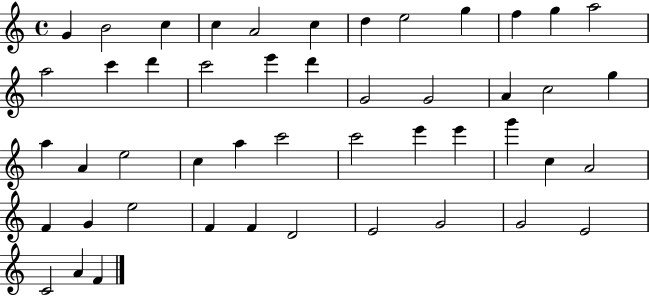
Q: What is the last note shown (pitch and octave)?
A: F4